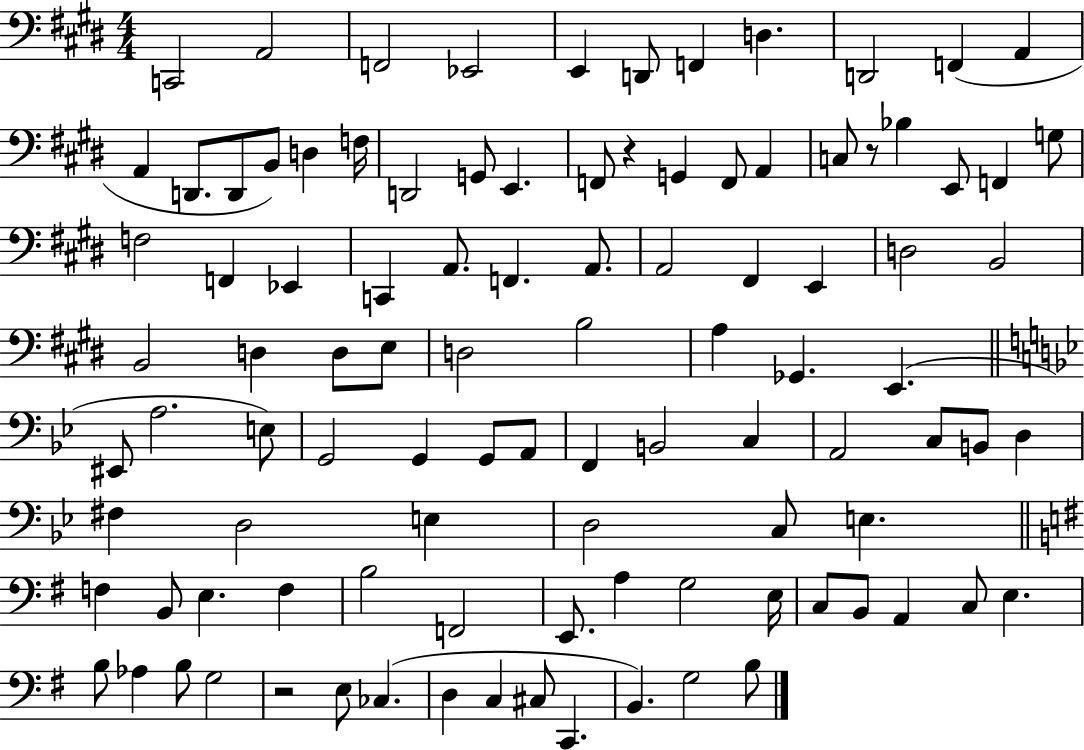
C2/h A2/h F2/h Eb2/h E2/q D2/e F2/q D3/q. D2/h F2/q A2/q A2/q D2/e. D2/e B2/e D3/q F3/s D2/h G2/e E2/q. F2/e R/q G2/q F2/e A2/q C3/e R/e Bb3/q E2/e F2/q G3/e F3/h F2/q Eb2/q C2/q A2/e. F2/q. A2/e. A2/h F#2/q E2/q D3/h B2/h B2/h D3/q D3/e E3/e D3/h B3/h A3/q Gb2/q. E2/q. E#2/e A3/h. E3/e G2/h G2/q G2/e A2/e F2/q B2/h C3/q A2/h C3/e B2/e D3/q F#3/q D3/h E3/q D3/h C3/e E3/q. F3/q B2/e E3/q. F3/q B3/h F2/h E2/e. A3/q G3/h E3/s C3/e B2/e A2/q C3/e E3/q. B3/e Ab3/q B3/e G3/h R/h E3/e Cb3/q. D3/q C3/q C#3/e C2/q. B2/q. G3/h B3/e